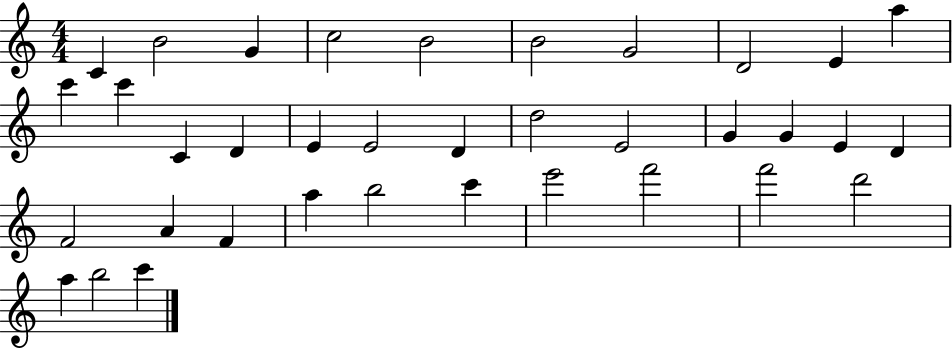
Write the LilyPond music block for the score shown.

{
  \clef treble
  \numericTimeSignature
  \time 4/4
  \key c \major
  c'4 b'2 g'4 | c''2 b'2 | b'2 g'2 | d'2 e'4 a''4 | \break c'''4 c'''4 c'4 d'4 | e'4 e'2 d'4 | d''2 e'2 | g'4 g'4 e'4 d'4 | \break f'2 a'4 f'4 | a''4 b''2 c'''4 | e'''2 f'''2 | f'''2 d'''2 | \break a''4 b''2 c'''4 | \bar "|."
}